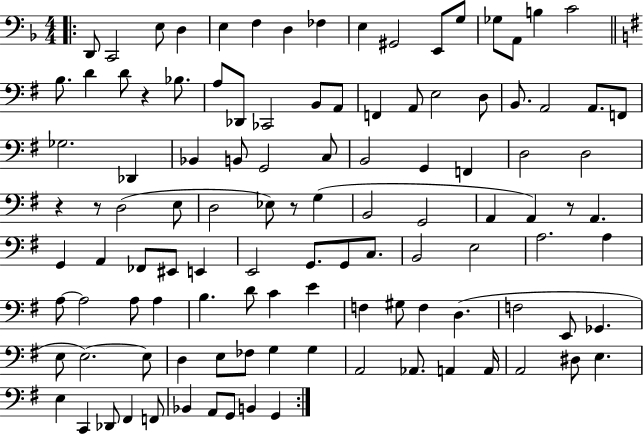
D2/e C2/h E3/e D3/q E3/q F3/q D3/q Fb3/q E3/q G#2/h E2/e G3/e Gb3/e A2/e B3/q C4/h B3/e. D4/q D4/e R/q Bb3/e. A3/e Db2/e Cb2/h B2/e A2/e F2/q A2/e E3/h D3/e B2/e. A2/h A2/e. F2/e Gb3/h. Db2/q Bb2/q B2/e G2/h C3/e B2/h G2/q F2/q D3/h D3/h R/q R/e D3/h E3/e D3/h Eb3/e R/e G3/q B2/h G2/h A2/q A2/q R/e A2/q. G2/q A2/q Fb2/e E#2/e E2/q E2/h G2/e. G2/e C3/e. B2/h E3/h A3/h. A3/q A3/e A3/h A3/e A3/q B3/q. D4/e C4/q E4/q F3/q G#3/e F3/q D3/q. F3/h E2/e Gb2/q. E3/e E3/h. E3/e D3/q E3/e Fb3/e G3/q G3/q A2/h Ab2/e. A2/q A2/s A2/h D#3/e E3/q. E3/q C2/q Db2/e F#2/q F2/e Bb2/q A2/e G2/e B2/q G2/q